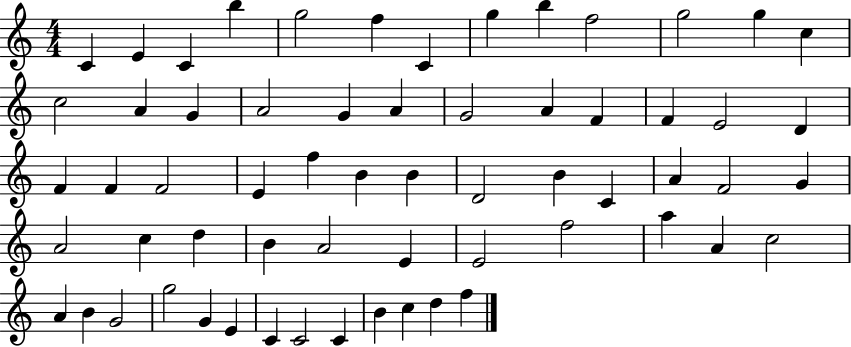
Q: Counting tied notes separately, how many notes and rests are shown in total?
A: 62